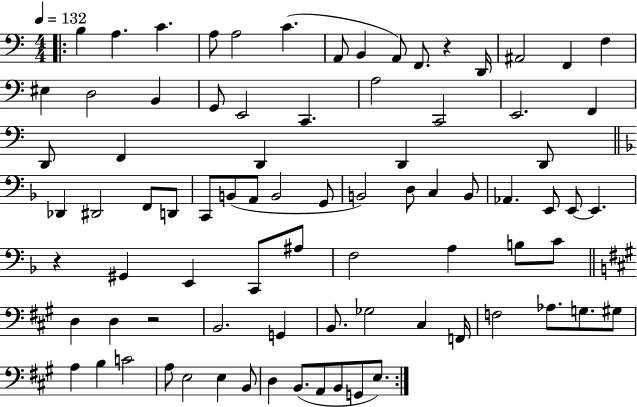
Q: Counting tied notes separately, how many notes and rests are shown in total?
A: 82